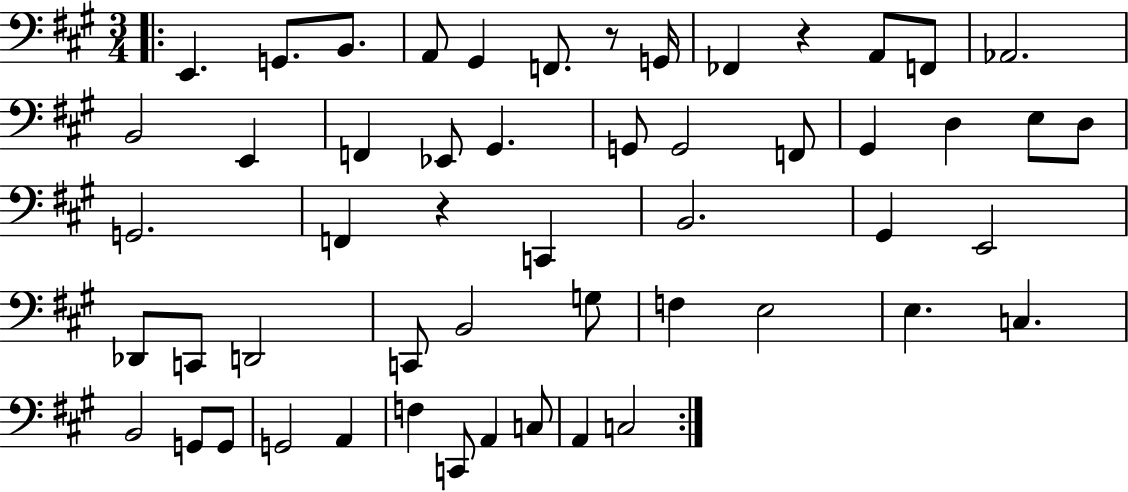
E2/q. G2/e. B2/e. A2/e G#2/q F2/e. R/e G2/s Fb2/q R/q A2/e F2/e Ab2/h. B2/h E2/q F2/q Eb2/e G#2/q. G2/e G2/h F2/e G#2/q D3/q E3/e D3/e G2/h. F2/q R/q C2/q B2/h. G#2/q E2/h Db2/e C2/e D2/h C2/e B2/h G3/e F3/q E3/h E3/q. C3/q. B2/h G2/e G2/e G2/h A2/q F3/q C2/e A2/q C3/e A2/q C3/h